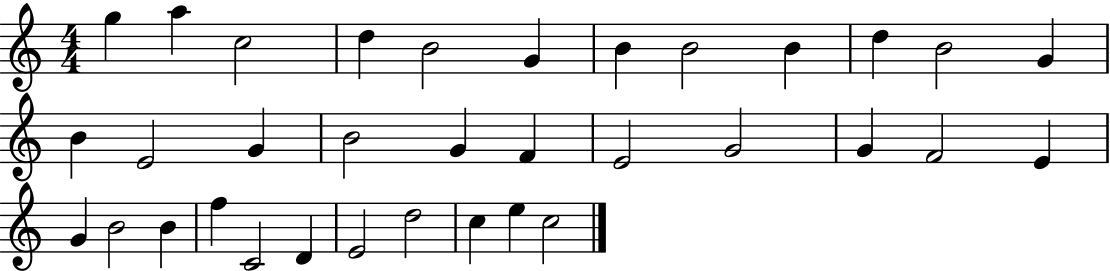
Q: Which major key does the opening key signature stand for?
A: C major